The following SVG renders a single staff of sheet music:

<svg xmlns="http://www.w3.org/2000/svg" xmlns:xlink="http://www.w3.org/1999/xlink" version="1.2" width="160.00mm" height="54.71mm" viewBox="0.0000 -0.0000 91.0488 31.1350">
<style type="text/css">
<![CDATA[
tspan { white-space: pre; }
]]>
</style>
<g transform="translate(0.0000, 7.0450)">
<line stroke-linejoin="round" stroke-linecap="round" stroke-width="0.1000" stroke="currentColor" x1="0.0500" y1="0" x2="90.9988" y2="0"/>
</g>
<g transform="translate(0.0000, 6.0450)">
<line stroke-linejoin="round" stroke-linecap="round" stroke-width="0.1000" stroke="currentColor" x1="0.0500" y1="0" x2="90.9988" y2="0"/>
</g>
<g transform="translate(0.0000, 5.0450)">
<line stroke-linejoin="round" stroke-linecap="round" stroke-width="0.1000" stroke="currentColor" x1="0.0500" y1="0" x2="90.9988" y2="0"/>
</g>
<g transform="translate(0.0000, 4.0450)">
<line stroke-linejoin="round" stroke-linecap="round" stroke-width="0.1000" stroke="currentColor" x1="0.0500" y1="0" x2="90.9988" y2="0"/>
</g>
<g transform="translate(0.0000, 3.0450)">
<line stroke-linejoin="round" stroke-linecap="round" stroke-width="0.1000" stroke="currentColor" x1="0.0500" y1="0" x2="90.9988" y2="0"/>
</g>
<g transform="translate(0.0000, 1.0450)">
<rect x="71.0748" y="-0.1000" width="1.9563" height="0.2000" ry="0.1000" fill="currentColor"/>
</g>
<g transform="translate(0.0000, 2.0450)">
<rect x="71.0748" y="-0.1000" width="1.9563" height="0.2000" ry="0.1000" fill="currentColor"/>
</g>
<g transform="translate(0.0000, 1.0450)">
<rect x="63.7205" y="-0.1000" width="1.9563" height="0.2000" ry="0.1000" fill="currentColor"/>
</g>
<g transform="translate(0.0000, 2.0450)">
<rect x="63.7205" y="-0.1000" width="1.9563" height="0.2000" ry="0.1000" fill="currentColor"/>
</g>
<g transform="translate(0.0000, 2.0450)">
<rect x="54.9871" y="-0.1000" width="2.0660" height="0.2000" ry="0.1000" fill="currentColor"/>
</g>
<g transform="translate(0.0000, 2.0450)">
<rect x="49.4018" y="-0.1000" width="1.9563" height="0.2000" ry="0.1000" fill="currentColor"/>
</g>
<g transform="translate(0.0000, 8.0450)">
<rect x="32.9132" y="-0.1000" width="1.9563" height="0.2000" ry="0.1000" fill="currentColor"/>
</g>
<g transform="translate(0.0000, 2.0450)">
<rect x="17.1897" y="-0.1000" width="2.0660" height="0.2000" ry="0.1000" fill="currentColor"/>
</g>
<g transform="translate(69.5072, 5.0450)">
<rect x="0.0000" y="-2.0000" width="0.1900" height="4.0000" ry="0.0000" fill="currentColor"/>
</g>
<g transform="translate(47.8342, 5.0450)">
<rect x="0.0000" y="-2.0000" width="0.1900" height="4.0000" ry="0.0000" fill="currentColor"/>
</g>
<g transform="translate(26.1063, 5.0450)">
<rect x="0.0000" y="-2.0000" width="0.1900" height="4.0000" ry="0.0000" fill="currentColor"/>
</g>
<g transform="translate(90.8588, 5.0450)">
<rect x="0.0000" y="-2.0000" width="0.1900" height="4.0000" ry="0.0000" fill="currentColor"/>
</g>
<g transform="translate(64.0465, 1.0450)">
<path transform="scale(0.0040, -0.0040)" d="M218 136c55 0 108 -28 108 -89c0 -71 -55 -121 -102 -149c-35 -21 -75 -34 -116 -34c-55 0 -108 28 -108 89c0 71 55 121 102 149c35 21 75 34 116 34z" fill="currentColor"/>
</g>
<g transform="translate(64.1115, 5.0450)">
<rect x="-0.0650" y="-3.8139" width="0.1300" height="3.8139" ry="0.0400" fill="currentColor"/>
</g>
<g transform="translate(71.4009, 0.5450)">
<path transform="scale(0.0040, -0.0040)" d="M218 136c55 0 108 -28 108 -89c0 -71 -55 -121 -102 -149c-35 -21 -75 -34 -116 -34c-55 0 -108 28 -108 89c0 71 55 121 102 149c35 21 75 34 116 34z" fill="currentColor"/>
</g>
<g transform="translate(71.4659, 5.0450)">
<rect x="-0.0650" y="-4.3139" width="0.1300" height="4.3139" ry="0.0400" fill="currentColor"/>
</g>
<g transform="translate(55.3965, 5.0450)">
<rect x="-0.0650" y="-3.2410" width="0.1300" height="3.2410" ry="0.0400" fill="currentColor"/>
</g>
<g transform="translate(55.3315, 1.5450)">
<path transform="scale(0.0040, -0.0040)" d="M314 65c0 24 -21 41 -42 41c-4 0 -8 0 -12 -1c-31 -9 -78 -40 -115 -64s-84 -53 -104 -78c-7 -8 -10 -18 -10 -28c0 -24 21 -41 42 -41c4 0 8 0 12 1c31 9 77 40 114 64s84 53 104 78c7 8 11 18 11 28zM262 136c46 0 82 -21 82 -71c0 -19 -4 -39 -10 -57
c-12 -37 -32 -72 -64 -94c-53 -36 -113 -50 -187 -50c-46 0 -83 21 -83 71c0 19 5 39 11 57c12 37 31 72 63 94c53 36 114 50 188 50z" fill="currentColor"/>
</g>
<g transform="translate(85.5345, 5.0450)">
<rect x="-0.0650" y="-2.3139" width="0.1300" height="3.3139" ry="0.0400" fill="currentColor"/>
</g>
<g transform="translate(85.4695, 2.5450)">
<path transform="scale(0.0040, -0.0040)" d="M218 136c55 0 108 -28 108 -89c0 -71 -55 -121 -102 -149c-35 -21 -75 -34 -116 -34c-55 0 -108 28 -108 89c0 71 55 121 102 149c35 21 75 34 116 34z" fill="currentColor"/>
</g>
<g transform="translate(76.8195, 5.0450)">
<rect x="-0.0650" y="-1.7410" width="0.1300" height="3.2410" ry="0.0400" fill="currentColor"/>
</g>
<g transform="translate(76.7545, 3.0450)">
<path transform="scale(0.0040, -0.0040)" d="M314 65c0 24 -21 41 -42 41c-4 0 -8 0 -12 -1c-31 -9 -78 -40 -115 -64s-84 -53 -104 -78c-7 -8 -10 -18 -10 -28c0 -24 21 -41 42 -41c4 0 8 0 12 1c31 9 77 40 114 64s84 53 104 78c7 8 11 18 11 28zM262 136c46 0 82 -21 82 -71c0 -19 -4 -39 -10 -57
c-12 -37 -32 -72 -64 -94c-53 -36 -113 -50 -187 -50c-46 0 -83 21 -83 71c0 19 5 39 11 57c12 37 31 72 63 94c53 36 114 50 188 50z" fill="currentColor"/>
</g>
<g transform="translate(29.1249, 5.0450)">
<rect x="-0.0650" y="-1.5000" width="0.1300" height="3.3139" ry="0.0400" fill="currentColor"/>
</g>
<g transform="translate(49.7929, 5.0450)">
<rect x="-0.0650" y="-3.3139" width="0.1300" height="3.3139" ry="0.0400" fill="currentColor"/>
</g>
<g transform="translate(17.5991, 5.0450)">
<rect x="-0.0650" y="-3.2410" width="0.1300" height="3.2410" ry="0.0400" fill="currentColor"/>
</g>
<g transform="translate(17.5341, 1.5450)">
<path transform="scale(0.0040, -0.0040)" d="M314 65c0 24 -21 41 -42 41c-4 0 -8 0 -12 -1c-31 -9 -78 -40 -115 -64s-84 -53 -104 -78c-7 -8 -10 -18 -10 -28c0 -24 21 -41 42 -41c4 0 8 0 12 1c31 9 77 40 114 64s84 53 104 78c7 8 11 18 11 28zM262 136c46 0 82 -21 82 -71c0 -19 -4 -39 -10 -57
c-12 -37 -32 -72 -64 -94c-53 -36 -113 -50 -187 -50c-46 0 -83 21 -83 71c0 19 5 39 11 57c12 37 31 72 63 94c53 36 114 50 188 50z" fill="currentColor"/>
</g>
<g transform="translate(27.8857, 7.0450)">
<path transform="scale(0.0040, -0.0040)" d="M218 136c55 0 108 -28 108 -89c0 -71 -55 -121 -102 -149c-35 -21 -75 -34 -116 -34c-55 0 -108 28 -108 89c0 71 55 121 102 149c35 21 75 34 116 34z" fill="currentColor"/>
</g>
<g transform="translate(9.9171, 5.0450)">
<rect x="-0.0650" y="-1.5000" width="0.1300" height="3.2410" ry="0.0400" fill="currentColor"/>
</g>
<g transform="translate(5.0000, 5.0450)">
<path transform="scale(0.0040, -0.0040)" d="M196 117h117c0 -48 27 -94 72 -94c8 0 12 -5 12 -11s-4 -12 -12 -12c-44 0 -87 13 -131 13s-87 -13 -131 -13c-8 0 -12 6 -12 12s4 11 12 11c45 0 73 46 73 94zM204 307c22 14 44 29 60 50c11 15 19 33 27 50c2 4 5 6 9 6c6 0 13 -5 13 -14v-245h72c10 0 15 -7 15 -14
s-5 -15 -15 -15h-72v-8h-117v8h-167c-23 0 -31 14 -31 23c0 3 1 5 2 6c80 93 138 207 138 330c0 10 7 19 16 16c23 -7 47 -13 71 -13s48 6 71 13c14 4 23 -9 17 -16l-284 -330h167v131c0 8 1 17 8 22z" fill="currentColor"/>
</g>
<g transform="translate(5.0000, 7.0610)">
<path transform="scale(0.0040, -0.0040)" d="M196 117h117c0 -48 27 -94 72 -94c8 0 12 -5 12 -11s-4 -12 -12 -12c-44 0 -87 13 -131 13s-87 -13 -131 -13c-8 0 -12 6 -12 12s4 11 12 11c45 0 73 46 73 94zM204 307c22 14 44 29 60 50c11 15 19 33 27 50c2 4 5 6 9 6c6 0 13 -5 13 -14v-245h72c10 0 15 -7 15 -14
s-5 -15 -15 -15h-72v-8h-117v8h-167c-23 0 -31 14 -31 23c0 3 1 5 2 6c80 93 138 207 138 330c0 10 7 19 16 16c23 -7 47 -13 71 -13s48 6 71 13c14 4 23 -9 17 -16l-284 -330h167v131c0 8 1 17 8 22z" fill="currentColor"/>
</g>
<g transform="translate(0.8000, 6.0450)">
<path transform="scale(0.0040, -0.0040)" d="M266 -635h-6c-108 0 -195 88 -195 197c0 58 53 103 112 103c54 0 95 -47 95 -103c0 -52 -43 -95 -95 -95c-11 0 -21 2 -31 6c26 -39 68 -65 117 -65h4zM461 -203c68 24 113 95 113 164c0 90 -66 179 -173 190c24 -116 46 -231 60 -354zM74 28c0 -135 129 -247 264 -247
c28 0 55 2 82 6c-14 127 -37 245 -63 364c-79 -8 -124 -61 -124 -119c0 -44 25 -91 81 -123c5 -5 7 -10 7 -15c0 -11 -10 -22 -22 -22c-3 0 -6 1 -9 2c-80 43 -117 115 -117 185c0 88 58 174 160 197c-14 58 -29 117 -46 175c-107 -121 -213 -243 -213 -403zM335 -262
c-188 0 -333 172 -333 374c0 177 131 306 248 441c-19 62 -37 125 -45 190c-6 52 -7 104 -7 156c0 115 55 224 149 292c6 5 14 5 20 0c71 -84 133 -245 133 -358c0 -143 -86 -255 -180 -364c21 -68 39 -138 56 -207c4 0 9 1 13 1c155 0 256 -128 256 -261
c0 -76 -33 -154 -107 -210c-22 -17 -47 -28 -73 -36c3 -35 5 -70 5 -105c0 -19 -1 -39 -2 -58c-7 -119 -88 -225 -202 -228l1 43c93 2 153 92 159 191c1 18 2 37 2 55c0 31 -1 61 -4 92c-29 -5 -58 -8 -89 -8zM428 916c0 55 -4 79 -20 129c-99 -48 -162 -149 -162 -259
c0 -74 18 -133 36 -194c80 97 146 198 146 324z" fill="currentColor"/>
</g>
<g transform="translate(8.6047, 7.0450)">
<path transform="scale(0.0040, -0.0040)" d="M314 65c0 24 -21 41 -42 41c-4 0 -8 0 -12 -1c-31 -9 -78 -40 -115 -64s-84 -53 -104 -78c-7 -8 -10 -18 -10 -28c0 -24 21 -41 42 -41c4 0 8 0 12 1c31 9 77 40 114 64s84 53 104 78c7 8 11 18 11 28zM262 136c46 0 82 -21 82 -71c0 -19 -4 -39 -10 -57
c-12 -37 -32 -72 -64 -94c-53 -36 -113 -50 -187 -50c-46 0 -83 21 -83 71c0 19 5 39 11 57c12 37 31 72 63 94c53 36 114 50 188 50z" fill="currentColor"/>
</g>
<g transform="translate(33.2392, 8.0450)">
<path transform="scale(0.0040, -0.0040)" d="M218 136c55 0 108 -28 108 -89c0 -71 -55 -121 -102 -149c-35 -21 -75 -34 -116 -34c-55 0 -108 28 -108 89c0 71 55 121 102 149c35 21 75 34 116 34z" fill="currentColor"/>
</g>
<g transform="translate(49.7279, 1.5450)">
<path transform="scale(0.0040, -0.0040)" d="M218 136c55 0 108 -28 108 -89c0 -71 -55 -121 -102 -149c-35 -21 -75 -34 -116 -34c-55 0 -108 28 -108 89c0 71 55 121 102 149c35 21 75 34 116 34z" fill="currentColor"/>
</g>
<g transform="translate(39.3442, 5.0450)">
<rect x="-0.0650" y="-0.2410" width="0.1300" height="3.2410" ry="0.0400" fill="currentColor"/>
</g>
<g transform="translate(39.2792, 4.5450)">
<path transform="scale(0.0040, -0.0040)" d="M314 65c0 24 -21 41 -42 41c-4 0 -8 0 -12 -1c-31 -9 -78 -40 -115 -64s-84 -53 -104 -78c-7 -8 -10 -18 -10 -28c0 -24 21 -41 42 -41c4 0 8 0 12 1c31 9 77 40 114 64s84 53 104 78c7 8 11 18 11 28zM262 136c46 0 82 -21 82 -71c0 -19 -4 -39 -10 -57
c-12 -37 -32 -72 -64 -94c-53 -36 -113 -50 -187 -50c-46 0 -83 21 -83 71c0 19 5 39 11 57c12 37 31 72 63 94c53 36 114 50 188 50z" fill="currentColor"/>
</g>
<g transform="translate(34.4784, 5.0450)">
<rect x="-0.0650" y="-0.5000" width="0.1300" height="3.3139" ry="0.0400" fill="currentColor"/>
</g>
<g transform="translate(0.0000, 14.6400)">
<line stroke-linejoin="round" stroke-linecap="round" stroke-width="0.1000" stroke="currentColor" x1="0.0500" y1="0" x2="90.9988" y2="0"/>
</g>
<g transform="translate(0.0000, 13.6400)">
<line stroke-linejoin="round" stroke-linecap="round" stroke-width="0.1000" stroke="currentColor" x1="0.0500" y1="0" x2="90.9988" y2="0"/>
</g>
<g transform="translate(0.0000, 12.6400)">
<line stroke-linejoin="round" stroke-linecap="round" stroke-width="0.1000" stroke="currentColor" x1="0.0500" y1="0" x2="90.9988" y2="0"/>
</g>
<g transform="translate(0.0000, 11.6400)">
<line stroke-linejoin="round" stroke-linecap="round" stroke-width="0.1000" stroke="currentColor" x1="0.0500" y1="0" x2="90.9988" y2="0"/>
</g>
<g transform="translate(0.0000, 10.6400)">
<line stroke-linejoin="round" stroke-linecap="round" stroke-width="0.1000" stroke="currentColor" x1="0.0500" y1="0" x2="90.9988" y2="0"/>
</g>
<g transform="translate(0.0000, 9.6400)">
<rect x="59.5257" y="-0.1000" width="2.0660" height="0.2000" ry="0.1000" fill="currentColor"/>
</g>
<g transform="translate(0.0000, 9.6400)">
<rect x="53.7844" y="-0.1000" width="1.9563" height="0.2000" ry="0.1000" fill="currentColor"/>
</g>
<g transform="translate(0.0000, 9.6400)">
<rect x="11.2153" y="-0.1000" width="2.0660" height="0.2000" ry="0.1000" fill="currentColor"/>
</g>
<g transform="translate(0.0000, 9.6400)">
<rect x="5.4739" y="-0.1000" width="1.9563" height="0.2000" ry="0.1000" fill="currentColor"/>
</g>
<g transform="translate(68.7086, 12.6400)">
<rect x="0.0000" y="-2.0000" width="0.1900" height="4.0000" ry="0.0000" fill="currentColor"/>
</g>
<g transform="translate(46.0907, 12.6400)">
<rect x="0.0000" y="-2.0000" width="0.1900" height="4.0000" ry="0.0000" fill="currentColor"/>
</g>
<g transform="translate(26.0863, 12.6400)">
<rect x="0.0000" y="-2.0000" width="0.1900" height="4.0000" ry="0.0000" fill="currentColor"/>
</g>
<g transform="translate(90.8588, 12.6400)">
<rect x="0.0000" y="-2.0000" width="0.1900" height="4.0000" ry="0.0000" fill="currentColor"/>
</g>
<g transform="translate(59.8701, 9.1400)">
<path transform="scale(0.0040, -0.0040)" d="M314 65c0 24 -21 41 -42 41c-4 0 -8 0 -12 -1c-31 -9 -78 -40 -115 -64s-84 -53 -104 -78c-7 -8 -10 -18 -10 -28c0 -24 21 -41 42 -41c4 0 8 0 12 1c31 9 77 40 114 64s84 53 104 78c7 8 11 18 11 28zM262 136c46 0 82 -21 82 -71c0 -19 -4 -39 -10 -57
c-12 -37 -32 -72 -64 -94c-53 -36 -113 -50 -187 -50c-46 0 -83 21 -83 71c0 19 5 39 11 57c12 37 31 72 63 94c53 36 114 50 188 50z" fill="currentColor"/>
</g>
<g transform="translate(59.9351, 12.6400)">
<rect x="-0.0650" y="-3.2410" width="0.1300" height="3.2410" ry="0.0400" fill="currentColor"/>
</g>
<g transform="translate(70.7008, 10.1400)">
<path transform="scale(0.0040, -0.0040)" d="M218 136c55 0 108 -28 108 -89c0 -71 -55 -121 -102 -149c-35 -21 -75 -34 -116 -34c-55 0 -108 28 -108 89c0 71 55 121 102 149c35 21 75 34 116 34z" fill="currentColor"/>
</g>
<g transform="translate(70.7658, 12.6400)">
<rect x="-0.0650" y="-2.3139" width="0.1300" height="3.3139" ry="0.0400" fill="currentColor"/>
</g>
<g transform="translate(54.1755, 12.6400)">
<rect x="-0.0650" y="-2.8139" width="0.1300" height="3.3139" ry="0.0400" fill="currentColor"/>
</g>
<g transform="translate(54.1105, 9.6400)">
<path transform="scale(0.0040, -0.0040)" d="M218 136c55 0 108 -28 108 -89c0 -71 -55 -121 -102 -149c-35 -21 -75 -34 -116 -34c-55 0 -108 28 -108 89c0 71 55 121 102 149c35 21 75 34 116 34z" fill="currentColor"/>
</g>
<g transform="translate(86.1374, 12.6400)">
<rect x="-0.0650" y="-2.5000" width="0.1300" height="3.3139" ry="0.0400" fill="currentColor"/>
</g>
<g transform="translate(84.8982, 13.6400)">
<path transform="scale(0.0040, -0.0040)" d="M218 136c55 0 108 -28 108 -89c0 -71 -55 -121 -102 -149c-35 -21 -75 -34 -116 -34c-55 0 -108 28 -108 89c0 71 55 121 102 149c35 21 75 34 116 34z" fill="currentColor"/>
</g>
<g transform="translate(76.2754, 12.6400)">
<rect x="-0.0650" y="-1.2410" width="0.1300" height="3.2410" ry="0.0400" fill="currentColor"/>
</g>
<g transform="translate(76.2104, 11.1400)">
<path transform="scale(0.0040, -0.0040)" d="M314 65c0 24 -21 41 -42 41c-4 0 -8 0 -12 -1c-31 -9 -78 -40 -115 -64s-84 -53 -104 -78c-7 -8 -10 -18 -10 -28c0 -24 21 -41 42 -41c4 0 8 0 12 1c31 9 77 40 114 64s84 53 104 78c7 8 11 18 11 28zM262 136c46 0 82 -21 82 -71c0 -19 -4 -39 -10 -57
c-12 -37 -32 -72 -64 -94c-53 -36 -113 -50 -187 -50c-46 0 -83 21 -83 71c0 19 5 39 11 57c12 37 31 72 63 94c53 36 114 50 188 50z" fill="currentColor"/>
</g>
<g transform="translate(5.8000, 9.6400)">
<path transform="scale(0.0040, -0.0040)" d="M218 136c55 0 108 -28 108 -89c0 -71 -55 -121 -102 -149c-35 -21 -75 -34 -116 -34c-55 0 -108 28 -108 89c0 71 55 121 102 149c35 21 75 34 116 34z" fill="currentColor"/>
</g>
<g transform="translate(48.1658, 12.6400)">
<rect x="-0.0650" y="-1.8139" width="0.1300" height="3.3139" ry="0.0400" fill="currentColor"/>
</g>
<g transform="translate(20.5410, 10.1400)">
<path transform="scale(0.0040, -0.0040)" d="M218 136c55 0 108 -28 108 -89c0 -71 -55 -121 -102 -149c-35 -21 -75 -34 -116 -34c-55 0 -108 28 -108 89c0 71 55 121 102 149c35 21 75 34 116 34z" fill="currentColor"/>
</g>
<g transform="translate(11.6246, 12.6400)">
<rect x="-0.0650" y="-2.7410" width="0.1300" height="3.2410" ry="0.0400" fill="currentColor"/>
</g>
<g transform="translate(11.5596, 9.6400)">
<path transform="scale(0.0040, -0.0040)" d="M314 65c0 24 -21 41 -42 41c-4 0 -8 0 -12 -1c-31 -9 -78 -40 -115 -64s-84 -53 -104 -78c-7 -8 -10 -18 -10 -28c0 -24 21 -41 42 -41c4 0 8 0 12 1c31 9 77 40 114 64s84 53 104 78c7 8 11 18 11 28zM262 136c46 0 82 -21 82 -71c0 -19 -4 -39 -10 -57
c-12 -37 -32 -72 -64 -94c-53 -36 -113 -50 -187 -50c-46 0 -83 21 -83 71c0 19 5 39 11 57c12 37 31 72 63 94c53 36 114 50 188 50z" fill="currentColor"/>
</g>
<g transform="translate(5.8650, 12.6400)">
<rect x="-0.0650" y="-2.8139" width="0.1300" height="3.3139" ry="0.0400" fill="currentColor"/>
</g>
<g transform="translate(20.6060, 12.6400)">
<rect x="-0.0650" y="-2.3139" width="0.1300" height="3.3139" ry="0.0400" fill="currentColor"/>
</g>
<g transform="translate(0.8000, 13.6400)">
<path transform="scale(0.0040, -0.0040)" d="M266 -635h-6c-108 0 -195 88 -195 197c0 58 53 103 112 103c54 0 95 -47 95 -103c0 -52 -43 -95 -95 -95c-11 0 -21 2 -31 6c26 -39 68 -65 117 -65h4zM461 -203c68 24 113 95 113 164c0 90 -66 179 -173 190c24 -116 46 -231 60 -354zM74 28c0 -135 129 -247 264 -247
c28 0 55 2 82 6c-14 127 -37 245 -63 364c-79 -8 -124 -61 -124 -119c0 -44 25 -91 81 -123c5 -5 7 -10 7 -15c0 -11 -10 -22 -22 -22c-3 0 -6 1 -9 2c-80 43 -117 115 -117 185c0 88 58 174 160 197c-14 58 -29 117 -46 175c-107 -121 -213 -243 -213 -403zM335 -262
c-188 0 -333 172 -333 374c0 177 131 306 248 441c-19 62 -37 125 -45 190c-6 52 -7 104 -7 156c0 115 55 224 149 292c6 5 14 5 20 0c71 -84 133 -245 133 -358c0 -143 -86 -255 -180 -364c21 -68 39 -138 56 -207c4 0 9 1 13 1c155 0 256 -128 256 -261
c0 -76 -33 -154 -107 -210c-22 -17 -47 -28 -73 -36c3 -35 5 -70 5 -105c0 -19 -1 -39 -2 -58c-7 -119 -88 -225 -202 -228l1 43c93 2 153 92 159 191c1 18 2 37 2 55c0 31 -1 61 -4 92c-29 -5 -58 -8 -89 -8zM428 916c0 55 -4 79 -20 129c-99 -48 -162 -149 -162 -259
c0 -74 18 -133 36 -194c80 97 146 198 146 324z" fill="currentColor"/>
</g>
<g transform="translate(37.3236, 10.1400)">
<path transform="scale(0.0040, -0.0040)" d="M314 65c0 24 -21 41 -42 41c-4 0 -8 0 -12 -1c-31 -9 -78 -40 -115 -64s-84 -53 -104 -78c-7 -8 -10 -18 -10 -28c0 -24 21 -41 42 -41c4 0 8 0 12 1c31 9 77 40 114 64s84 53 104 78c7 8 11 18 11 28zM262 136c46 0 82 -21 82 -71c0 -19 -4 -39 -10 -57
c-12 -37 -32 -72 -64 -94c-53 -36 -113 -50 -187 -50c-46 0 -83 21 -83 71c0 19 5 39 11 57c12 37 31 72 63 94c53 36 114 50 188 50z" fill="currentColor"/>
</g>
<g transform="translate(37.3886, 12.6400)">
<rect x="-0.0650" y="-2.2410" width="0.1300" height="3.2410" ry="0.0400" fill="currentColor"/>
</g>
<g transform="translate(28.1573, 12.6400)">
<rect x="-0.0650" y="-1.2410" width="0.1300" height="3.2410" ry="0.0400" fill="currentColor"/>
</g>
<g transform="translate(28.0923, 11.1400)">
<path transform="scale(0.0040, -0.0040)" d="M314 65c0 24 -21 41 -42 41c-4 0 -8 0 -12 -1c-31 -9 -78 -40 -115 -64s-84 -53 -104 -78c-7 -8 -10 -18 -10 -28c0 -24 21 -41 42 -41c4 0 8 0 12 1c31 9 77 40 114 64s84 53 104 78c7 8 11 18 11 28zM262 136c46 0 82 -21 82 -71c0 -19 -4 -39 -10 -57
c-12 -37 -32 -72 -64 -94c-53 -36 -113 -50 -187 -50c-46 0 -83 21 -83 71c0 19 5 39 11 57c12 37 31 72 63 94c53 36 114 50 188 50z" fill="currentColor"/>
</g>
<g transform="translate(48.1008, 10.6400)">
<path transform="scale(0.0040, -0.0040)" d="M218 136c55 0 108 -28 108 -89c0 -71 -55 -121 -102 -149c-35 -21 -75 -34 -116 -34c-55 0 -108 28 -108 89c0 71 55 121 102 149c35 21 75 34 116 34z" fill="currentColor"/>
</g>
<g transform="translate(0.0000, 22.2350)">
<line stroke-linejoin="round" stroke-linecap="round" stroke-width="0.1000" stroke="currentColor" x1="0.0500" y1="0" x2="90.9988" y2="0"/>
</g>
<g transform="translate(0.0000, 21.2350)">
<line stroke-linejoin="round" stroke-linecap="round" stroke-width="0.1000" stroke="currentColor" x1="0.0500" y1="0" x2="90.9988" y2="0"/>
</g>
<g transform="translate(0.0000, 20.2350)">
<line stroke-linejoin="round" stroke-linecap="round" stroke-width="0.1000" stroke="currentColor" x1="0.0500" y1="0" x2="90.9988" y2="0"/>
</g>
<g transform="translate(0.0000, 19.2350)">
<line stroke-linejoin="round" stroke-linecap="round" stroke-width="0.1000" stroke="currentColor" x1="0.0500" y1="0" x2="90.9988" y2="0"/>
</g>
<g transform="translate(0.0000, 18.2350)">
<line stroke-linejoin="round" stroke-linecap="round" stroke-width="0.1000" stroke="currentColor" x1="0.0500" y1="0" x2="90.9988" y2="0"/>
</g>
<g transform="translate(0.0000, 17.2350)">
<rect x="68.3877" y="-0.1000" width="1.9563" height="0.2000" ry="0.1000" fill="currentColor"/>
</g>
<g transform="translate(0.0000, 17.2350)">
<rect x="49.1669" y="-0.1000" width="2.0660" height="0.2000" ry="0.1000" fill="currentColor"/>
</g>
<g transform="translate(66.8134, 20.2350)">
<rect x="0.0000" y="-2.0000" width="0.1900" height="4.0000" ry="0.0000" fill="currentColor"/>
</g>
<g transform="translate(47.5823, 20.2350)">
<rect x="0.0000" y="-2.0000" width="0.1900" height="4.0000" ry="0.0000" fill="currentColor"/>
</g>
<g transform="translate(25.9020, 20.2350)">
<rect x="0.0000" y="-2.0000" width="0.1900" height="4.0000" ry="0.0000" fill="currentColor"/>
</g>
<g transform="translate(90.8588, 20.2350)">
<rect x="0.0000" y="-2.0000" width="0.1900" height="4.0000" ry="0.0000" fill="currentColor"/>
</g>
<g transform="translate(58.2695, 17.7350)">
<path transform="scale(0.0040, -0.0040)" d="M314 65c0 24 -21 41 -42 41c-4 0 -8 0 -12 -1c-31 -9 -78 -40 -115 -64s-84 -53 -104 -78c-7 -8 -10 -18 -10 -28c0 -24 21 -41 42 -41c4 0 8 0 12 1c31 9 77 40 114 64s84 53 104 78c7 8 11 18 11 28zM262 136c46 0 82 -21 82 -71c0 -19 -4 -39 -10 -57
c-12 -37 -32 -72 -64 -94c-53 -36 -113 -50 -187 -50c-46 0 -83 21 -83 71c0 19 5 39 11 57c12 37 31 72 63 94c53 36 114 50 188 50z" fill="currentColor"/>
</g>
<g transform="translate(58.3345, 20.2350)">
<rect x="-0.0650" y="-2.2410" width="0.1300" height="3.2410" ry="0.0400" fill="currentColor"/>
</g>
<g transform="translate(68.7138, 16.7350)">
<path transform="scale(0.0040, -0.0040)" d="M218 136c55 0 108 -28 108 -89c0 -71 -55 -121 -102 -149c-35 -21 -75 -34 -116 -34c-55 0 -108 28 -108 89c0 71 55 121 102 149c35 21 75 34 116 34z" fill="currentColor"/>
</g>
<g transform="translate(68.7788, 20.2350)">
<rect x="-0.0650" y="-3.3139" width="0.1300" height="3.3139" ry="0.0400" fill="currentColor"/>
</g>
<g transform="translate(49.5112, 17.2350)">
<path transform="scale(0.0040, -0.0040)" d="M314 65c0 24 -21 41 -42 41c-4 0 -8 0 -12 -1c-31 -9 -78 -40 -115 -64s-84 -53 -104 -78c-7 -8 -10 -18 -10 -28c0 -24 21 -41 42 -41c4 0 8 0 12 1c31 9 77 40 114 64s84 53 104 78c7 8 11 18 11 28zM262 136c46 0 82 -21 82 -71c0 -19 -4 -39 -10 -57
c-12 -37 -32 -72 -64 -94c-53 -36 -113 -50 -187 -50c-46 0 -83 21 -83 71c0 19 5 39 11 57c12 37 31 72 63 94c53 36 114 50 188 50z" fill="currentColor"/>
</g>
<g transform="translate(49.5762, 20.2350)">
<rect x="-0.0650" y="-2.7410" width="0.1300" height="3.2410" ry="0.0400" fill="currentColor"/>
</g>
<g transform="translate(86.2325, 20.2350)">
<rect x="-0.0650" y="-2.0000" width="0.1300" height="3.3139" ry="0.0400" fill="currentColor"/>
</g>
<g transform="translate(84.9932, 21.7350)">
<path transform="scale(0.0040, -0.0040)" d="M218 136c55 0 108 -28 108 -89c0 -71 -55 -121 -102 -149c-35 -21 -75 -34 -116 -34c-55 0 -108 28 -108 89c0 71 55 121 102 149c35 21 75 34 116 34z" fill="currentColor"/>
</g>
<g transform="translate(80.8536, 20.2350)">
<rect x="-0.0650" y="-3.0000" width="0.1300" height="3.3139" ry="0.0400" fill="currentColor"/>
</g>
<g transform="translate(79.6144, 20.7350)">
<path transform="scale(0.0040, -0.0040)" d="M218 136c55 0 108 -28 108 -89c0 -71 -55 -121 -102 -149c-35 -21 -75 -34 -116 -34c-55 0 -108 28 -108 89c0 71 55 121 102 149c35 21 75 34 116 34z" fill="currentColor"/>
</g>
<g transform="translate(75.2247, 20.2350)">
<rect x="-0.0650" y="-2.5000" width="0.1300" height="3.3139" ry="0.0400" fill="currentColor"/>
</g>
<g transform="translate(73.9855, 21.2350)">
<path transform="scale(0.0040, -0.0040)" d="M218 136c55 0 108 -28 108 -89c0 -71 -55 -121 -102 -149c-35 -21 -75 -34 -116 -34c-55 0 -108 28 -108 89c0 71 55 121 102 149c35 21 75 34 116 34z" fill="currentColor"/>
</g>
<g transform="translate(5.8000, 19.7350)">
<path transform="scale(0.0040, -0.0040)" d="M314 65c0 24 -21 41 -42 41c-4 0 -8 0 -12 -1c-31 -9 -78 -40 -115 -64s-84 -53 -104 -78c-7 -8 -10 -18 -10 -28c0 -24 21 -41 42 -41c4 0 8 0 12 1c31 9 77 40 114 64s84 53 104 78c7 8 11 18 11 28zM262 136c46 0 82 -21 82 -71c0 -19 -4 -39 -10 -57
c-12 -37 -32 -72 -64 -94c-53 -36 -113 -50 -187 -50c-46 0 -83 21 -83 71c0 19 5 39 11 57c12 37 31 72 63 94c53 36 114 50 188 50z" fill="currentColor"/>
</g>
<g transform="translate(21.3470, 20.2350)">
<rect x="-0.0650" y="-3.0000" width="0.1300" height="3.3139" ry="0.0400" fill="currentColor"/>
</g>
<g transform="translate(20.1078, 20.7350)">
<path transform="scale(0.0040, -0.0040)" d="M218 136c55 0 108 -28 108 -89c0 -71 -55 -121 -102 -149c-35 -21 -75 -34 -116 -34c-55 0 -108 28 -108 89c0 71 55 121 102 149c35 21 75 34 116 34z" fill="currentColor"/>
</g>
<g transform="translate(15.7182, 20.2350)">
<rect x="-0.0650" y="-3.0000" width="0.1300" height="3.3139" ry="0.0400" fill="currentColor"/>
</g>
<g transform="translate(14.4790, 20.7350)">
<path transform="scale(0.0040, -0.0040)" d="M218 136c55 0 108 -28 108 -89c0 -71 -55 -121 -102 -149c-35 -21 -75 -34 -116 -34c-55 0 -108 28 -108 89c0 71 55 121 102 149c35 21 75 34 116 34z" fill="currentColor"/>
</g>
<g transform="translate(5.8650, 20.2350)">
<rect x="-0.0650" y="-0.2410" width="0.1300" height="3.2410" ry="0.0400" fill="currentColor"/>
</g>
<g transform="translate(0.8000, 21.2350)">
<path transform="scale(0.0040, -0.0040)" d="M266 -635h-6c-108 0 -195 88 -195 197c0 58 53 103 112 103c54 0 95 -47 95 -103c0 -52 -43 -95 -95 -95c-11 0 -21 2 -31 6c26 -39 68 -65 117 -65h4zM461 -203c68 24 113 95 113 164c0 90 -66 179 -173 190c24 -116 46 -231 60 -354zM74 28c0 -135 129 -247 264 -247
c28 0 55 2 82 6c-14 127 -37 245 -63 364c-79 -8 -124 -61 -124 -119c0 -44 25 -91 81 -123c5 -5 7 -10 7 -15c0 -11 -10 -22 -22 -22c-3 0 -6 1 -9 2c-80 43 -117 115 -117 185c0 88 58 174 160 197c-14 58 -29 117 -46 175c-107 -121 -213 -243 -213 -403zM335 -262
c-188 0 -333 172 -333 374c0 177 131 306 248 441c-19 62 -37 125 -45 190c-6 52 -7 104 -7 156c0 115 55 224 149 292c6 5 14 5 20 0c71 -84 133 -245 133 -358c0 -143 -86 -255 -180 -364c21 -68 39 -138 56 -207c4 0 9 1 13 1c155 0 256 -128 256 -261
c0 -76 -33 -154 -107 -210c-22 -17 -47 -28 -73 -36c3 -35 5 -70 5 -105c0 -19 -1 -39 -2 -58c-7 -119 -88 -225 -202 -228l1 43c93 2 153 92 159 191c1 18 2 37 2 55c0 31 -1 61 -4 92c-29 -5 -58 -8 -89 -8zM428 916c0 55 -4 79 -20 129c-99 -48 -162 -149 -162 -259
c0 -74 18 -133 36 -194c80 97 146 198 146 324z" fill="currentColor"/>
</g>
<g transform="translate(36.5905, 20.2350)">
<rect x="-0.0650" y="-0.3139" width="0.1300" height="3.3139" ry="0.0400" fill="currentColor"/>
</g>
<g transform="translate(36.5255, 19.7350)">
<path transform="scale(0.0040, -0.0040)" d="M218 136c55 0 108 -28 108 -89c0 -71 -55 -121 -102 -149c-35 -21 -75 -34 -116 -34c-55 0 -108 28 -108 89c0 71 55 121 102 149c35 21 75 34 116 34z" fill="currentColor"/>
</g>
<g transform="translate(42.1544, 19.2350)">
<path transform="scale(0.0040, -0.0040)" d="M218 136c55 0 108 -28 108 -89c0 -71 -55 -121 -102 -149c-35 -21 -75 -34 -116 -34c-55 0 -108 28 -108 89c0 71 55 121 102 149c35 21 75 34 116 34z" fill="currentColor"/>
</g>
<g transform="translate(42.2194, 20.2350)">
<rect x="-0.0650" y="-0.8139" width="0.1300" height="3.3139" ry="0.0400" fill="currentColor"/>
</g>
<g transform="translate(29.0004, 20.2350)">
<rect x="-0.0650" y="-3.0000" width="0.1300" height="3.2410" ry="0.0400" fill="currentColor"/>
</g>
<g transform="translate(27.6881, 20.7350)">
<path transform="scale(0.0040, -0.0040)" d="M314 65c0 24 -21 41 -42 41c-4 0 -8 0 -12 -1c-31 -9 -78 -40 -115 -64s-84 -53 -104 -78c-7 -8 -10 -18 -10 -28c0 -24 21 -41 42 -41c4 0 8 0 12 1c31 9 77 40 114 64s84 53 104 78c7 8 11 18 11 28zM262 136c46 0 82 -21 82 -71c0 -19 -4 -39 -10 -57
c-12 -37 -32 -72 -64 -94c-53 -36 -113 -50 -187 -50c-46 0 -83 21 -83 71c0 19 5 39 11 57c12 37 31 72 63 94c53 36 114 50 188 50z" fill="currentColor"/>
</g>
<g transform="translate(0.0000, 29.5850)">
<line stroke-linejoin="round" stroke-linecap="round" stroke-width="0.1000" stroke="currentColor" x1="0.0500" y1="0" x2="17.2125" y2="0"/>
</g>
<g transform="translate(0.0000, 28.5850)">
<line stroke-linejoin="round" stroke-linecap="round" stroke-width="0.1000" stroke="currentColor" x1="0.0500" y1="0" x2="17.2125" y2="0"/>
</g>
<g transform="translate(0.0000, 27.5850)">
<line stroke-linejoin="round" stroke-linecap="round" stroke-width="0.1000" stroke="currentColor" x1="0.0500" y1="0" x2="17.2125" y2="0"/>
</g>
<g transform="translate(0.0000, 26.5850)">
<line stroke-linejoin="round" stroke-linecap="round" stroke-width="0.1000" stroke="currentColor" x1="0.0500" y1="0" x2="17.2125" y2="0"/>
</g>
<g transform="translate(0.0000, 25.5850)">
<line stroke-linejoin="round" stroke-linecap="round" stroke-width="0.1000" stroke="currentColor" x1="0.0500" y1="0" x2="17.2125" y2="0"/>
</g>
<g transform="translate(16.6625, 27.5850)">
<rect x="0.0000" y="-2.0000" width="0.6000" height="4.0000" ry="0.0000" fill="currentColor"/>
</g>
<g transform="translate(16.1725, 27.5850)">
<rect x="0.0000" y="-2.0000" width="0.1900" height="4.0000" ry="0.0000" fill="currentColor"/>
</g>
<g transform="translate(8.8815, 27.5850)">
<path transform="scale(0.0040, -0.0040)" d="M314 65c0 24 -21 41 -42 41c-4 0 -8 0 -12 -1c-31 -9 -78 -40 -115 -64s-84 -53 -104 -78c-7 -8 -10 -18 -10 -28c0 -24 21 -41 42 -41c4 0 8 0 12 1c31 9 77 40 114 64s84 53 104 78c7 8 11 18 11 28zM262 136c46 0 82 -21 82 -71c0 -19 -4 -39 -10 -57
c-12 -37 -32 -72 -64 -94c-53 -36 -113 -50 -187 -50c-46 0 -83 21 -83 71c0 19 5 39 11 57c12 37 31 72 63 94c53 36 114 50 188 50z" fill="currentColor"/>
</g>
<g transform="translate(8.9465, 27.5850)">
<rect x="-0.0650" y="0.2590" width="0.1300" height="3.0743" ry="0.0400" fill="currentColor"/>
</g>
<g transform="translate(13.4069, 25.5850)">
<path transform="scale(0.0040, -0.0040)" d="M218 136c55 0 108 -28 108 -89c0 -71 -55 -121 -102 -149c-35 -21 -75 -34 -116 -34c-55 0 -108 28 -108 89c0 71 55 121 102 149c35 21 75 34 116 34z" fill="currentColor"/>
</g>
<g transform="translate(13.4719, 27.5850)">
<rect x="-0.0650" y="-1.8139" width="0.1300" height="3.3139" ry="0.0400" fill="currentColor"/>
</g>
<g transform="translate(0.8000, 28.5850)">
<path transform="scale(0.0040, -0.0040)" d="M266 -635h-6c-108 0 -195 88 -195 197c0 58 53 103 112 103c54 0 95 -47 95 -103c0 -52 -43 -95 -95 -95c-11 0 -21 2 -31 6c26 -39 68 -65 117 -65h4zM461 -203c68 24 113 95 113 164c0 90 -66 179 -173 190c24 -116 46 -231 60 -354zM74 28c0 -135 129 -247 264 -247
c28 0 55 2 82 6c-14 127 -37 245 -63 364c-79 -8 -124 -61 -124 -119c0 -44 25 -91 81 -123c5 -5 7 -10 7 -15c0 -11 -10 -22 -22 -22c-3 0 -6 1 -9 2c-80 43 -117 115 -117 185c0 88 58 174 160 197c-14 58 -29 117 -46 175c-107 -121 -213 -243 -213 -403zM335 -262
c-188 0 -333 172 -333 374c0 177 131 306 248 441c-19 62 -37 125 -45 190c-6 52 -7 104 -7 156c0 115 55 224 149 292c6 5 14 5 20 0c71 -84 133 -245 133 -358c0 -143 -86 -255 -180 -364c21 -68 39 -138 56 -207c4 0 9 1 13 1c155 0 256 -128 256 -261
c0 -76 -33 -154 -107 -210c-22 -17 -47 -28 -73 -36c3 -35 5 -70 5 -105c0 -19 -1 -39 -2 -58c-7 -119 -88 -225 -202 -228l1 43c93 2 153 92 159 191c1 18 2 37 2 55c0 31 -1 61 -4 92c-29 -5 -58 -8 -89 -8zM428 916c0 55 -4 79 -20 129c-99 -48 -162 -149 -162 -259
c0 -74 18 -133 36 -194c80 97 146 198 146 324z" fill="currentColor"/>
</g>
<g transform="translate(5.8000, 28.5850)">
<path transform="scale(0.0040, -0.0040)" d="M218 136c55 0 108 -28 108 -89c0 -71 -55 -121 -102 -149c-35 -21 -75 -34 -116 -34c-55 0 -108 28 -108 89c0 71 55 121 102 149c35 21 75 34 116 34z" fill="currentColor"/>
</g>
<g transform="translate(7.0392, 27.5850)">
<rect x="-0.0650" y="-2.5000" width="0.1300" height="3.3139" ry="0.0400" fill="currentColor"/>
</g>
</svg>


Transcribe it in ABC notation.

X:1
T:
M:4/4
L:1/8
K:C
E4 b4 | E2 C2 c4 | b2 b4 c'2 | d'2 f4 g2 |
a2 a4 g2 | e4 g4 | f2 a2 b4 | g2 e4 G2 |
c4 A2 A2 | A4 c2 d2 | a4 g4 | b2 G2 A2 F2 |
G2 B4 f2 |]